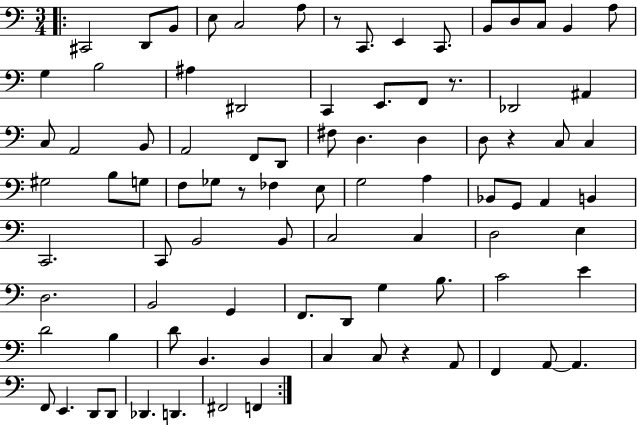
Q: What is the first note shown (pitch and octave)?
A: C#2